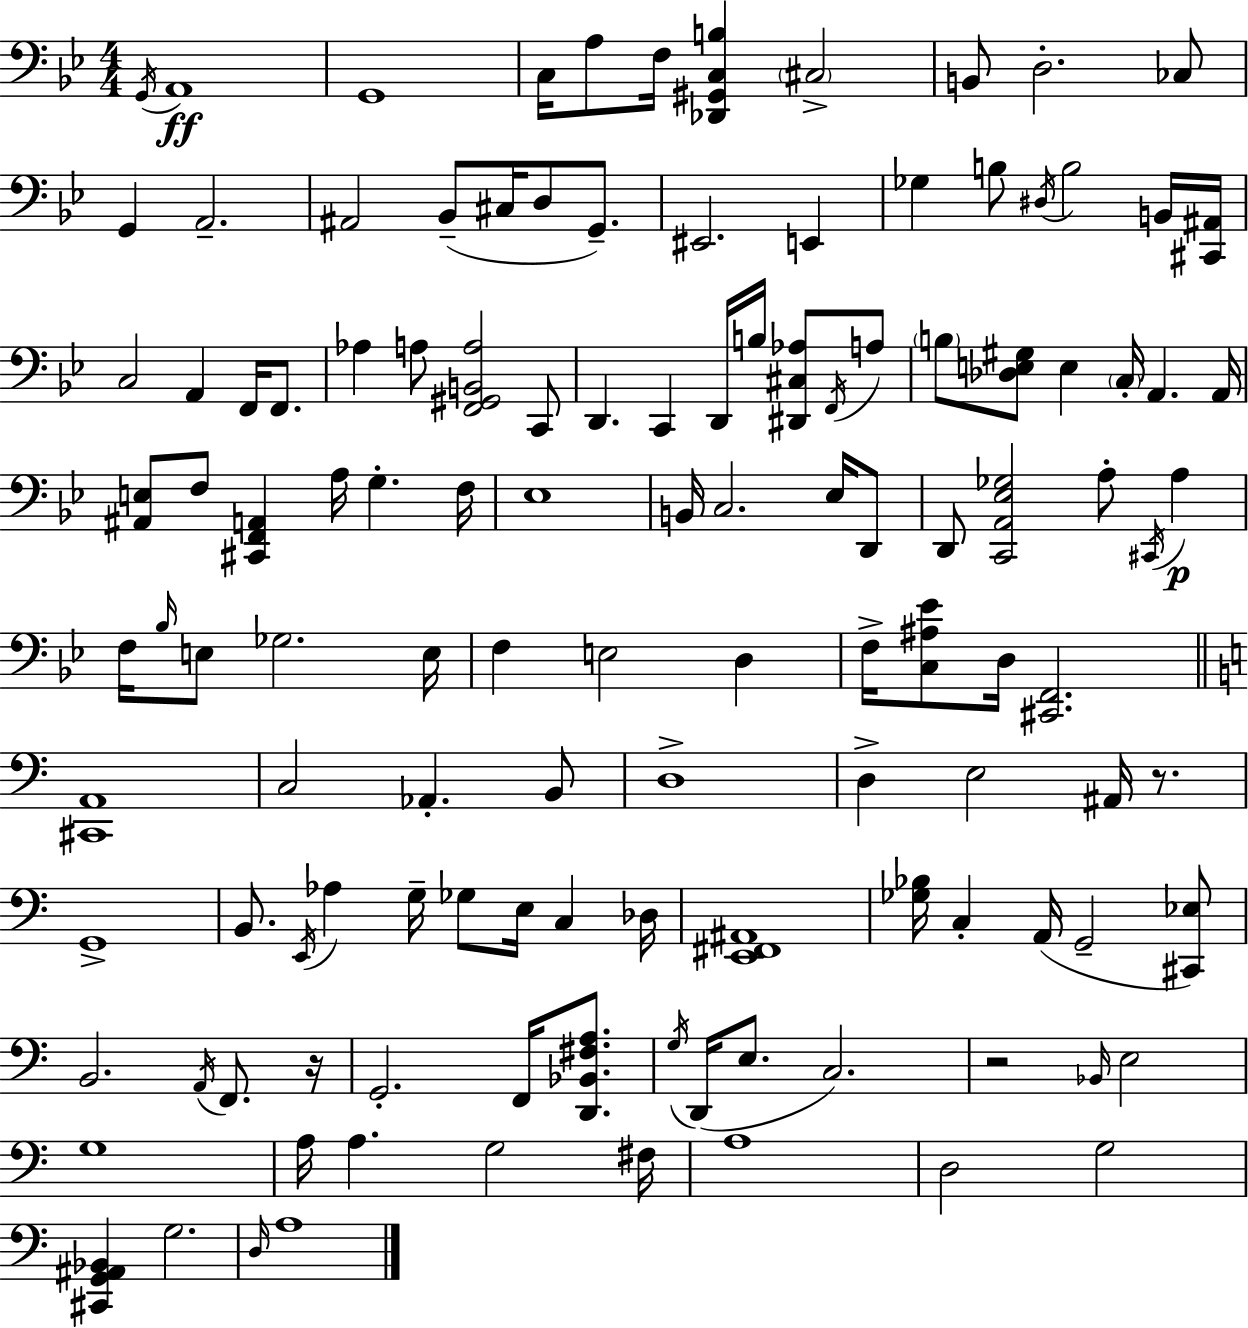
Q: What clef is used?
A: bass